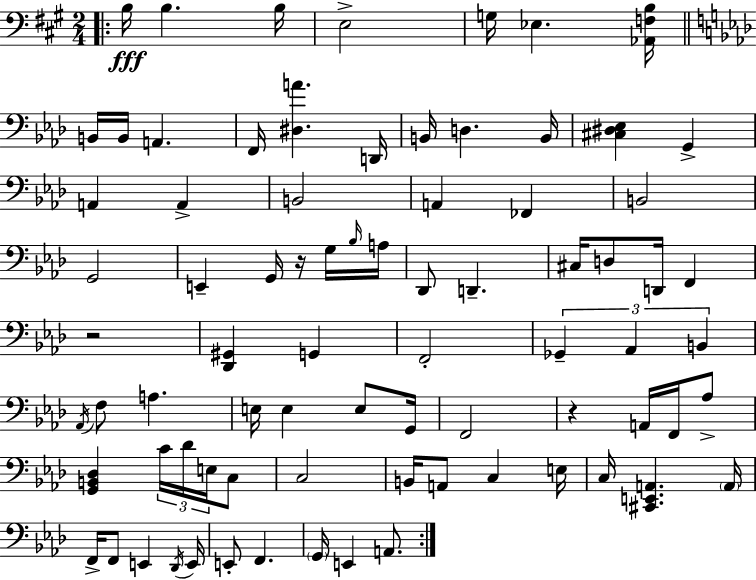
X:1
T:
M:2/4
L:1/8
K:A clef=bass
|: !fff!B,/2 B,3 B,/2 | !accent!E,4 | =G,/2 _E,3 [_A,,=F,B,]/2 ||
K:Ab clef=bass
=B,,/2 =B,,/2 =A,,3 | F,,/2 [^D,=A]3 =D,,/2 | =B,,/2 =D,3 =B,,/2 | [^C,^D,E,]2 !accent!G,,2 |
=A,,2 !accent!=A,,2 | =B,,4 | =A,,2 _F,,2 | =B,,4 |
G,,4 | !tenuto!=E,,2 G,,/2 z/2 G,/2 {B,/2} =A,/2 | D,, !tenuto!=D,,3 | ^C,/2 =D, =D,,/2 F,,2 |
z4 | [D,,^G,,]2 =G,,2 | .F,,4 | (3!tenuto!_G,,2 A,,2 =B,,2 |
{/A,,/2} F, =A,3 | =E,/2 =E,2 =E, G,,/2 | F,,4 | z2 =A,,/2 F,,/2 !accent!_A, |
[G,,=B,,D,]2 (3C/2 D/2 =E,/2 C, | C,4 | =B,,/2 =A,, C,2 =E,/2 | C,/2 [^C,,=E,,=A,,]3 =A,,/2 |
!accent!F,,/2 F,, =E,,2 {/D,,/2} =E,,/2 | .=E,, F,,3 | G,,/2 =E,,2 =A,,3/2 :|